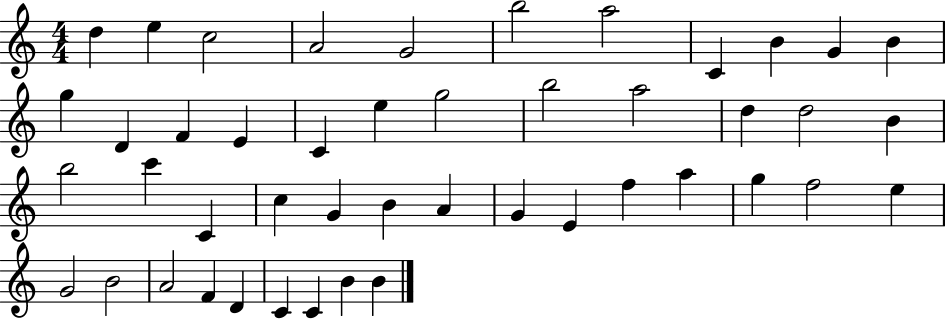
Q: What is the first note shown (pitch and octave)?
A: D5